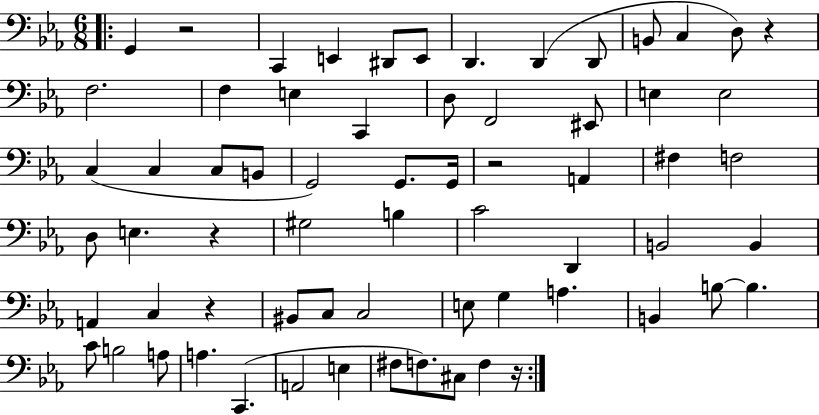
G2/q R/h C2/q E2/q D#2/e E2/e D2/q. D2/q D2/e B2/e C3/q D3/e R/q F3/h. F3/q E3/q C2/q D3/e F2/h E#2/e E3/q E3/h C3/q C3/q C3/e B2/e G2/h G2/e. G2/s R/h A2/q F#3/q F3/h D3/e E3/q. R/q G#3/h B3/q C4/h D2/q B2/h B2/q A2/q C3/q R/q B#2/e C3/e C3/h E3/e G3/q A3/q. B2/q B3/e B3/q. C4/e B3/h A3/e A3/q. C2/q. A2/h E3/q F#3/e F3/e. C#3/e F3/q R/s